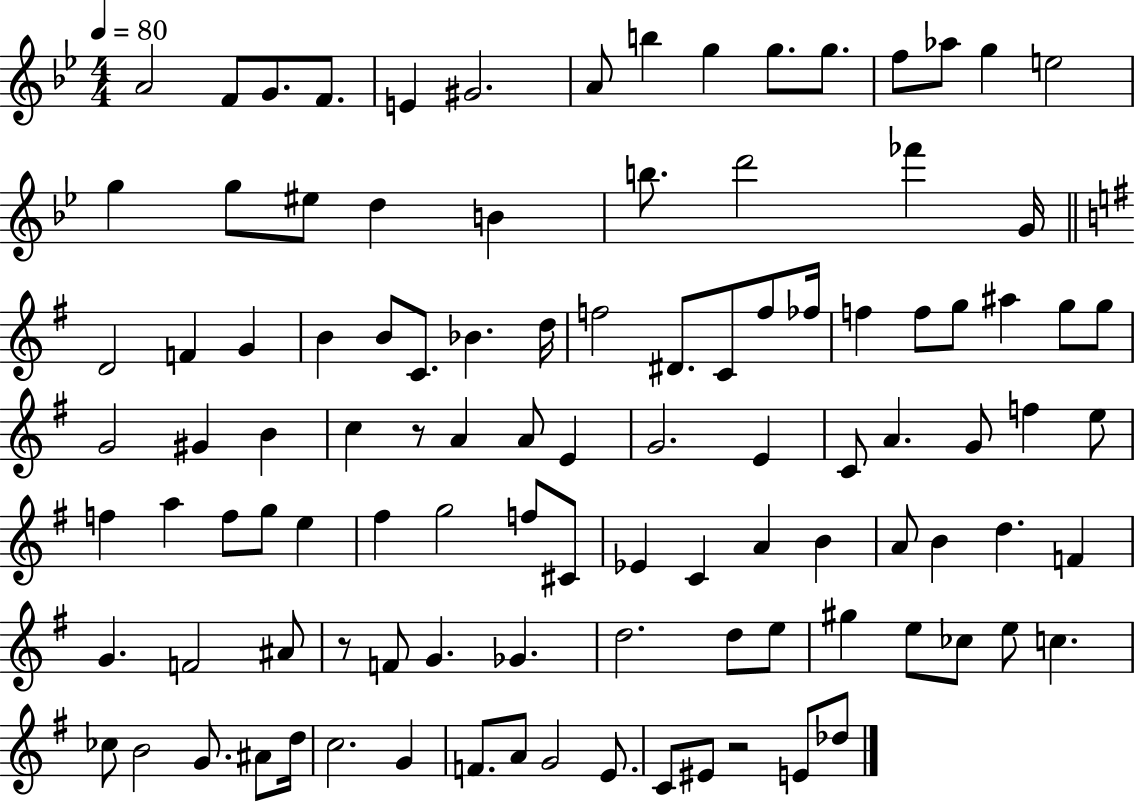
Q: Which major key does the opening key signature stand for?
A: Bb major